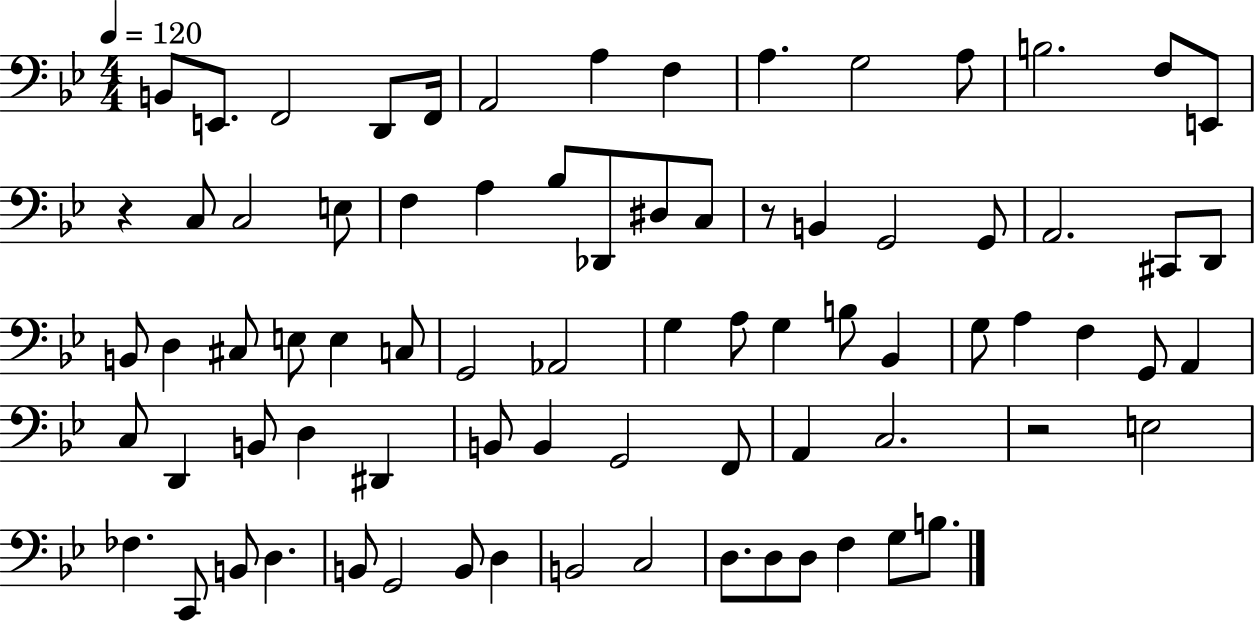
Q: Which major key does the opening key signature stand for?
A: Bb major